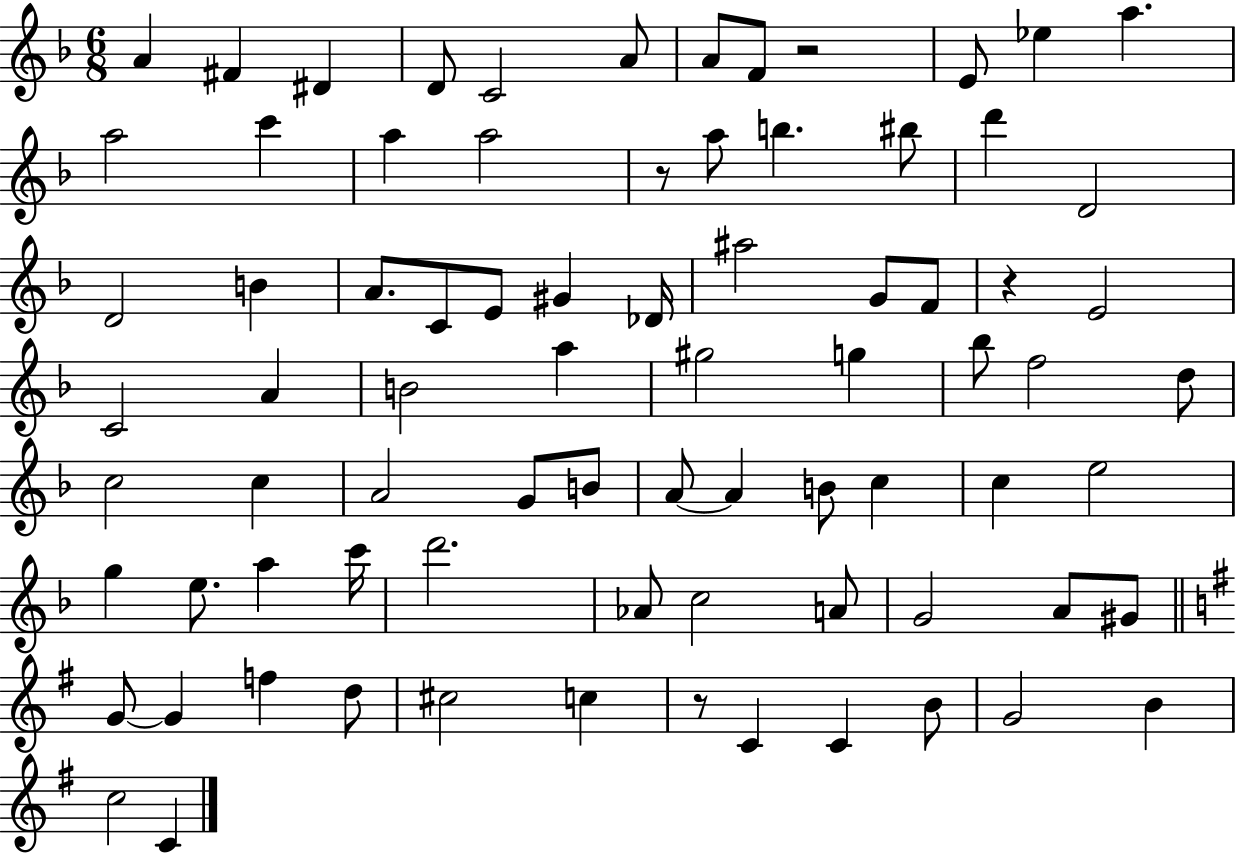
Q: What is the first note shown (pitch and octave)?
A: A4